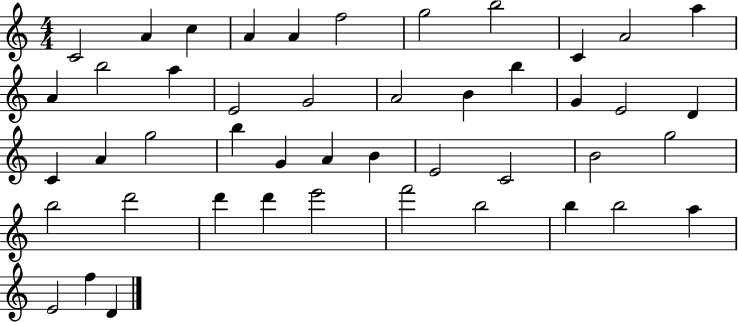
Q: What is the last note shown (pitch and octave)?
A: D4